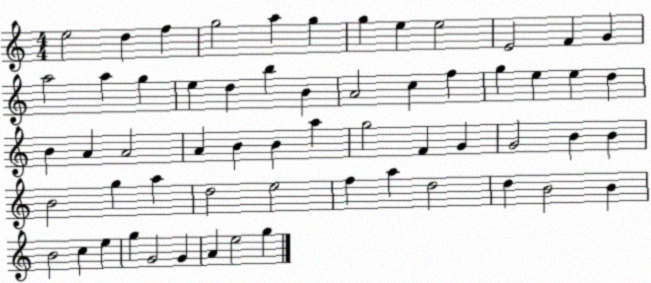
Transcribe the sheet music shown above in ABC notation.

X:1
T:
M:4/4
L:1/8
K:C
e4 d2 f2 | g4 a2 g2 | g2 e2 e4 | E4 F2 G2 |
a4 a2 g2 | e2 d2 b2 B2 | A4 c2 f2 | g2 e2 e2 d2 |
B2 A2 A4 | A2 B2 B2 a2 | g4 F2 G2 | G4 B2 B2 |
B4 g2 a2 | d4 e4 | f2 a2 d4 | d2 B4 B2 |
B4 c2 e2 | g2 G4 G2 | A2 e4 g2 |]